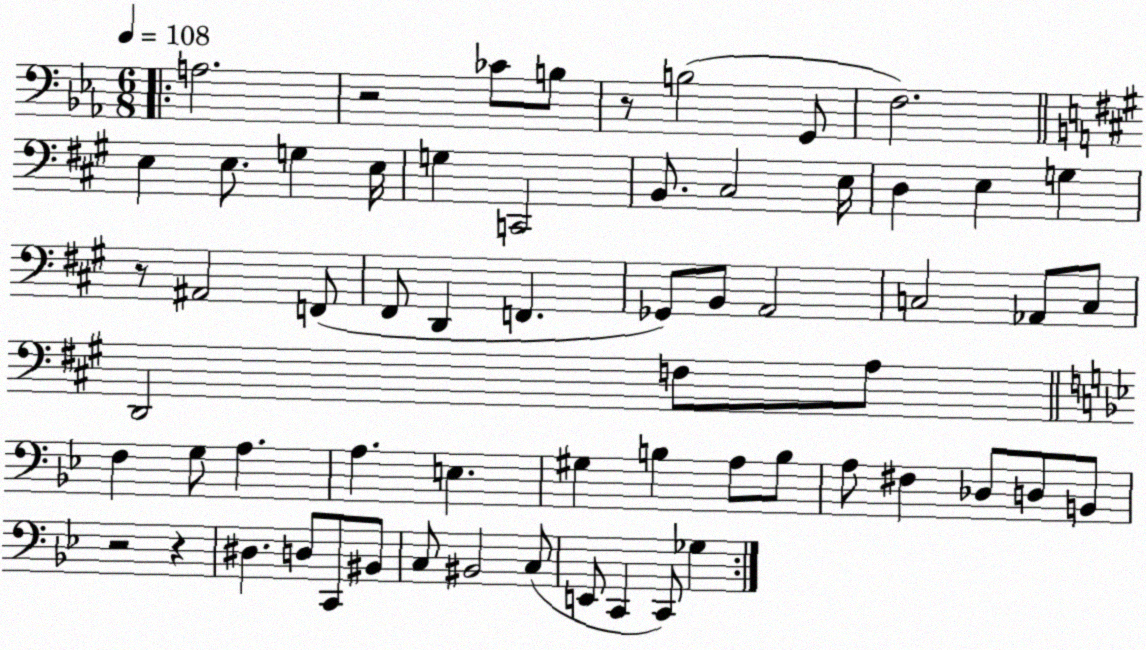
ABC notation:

X:1
T:
M:6/8
L:1/8
Q:1/4=108
K:Eb clef=bass
|: =A,6 | z4 _C =B, | z (=B,4 G,, | F,6) ||
K:A clef=bass
E,2 E,3/2 =G,2 E,/2 | =G,2 =C,,4 | B,,3/2 C,4 E,/2 | D,2 E,2 =G,2 |
z ^A,,4 (=F,, | F,, D,,2 =F,,3 | _G,,) B,, A,,4 | =C,4 _A,, =C, |
D,,4 =F, A, ||
K:Bb clef=bass
F,2 G, A,3 | A,3 =E,3 | ^G,2 =B,2 A, =B, | A, ^F,2 _D, =D, =B,, |
z4 z2 | ^D,3 =D, C,, ^B,, | C, ^B,,4 (C, | =E,, C,,2 C,,) _G,2 :|